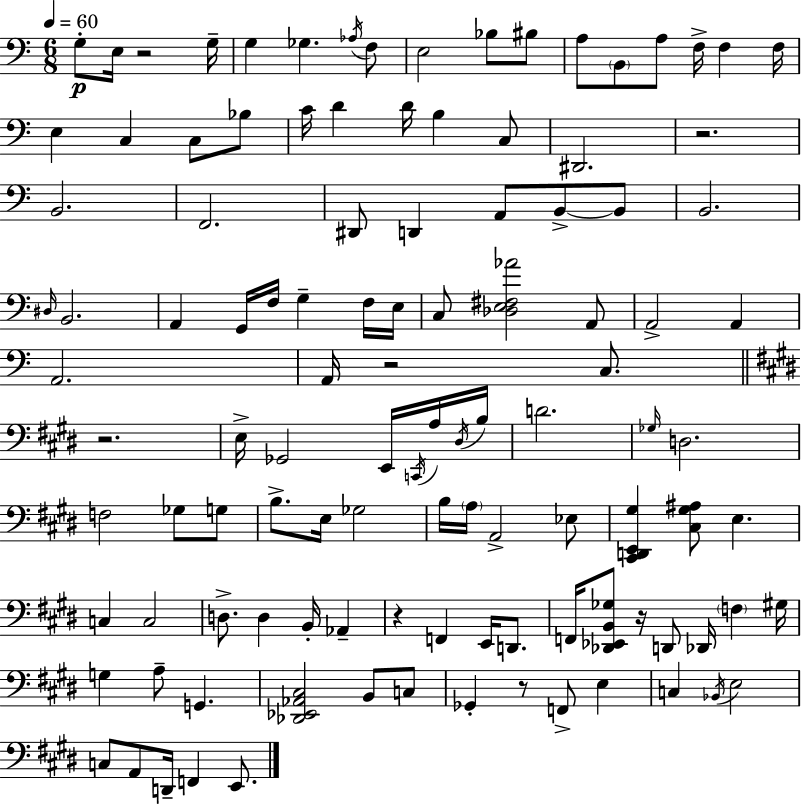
{
  \clef bass
  \numericTimeSignature
  \time 6/8
  \key c \major
  \tempo 4 = 60
  g8-.\p e16 r2 g16-- | g4 ges4. \acciaccatura { aes16 } f8 | e2 bes8 bis8 | a8 \parenthesize b,8 a8 f16-> f4 f16 | \break e4 c4 c8 bes8 | c'16 d'4 d'16 b4 c8 | dis,2. | r2. | \break b,2. | f,2. | dis,8 d,4 a,8 b,8->~ b,8 | b,2. | \break \grace { dis16 } b,2. | a,4 g,16 f16 g4-- f16 e16 | c8 <des e fis aes'>2 a,8 | a,2-> a,4 | \break a,2. | a,16 r2 c8. | \bar "||" \break \key e \major r2. | e16-> ges,2 e,16 \acciaccatura { c,16 } a16 \acciaccatura { dis16 } b16 | d'2. | \grace { ges16 } d2. | \break f2 ges8 g8 | b8.-> e16 ges2 | b16 \parenthesize a16 a,2-> ees8 | <cis, d, e, gis>4 <cis gis ais>8 e4. | \break c4 c2 | d8.-> d4 b,16-. aes,4-- | r4 f,4 e,16 d,8. | f,16 <des, ees, b, ges>8 r16 d,8 des,16 \parenthesize f4 gis16 | \break g4 a8-- g,4. | <des, ees, aes, cis>2 b,8 c8 | ges,4-. r8 f,8-> e4 | c4 \acciaccatura { bes,16 } e2 | \break c8 a,8 d,16-- f,4 e,8. | \bar "|."
}